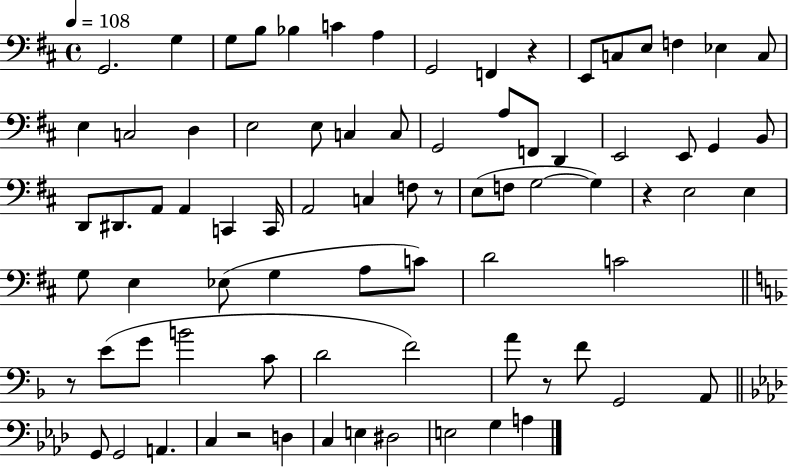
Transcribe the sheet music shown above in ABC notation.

X:1
T:
M:C
L:1/8
Q:1/4=108
K:D clef=bass
G,,6 G,2 | G, B, _B,2 =C2 A,2 | G,,4 =F,,2 z2 | E,, =C, E, =F,2 _E,2 =C, |
E,2 =C,4 D,2 | E,4 E, =C,2 =C, | G,,4 A, =F,, D,,2 | E,,4 E,, G,,2 B,, |
D,, ^D,,3/2 A,, A,,2 =C,,2 =C,,/2 | A,,4 =C,2 =F, z | (E, =F, G,4- G,2) | z2 E,4 E,2 |
G, E,2 (_E, G,2 A, =C) | D4 =C4 ||
K:Dm clef=bass
z (E G =B4 C | D4 F4) | A z F G,,4 A,, ||
K:Ab clef=bass
G,, G,,4 =A,,3 | C,2 z4 =D,2 | C,2 =E,2 ^D,4 | =E,4 G,2 =A,2 |]